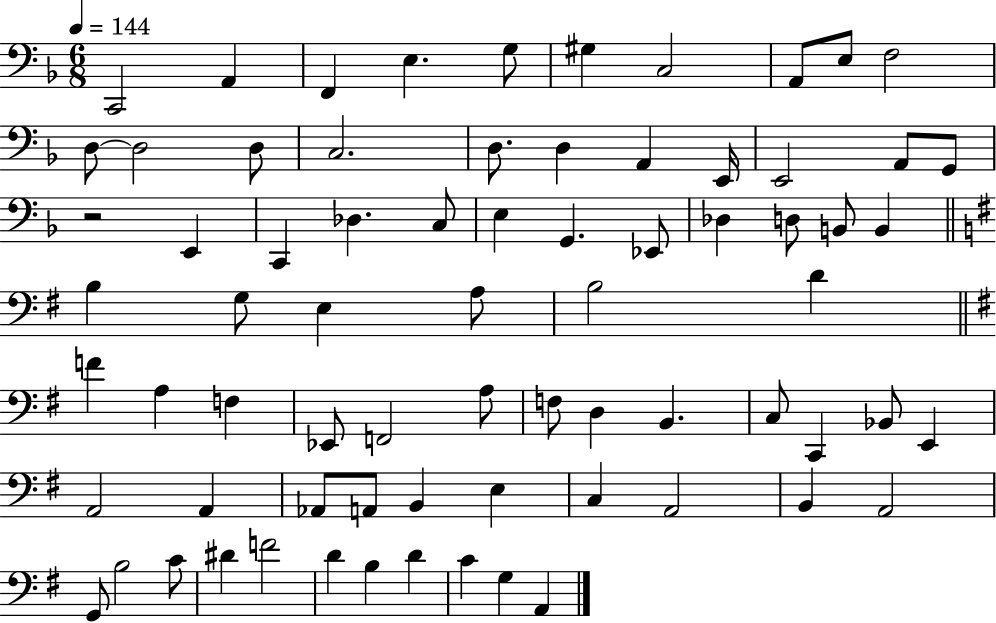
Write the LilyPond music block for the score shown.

{
  \clef bass
  \numericTimeSignature
  \time 6/8
  \key f \major
  \tempo 4 = 144
  c,2 a,4 | f,4 e4. g8 | gis4 c2 | a,8 e8 f2 | \break d8~ d2 d8 | c2. | d8. d4 a,4 e,16 | e,2 a,8 g,8 | \break r2 e,4 | c,4 des4. c8 | e4 g,4. ees,8 | des4 d8 b,8 b,4 | \break \bar "||" \break \key g \major b4 g8 e4 a8 | b2 d'4 | \bar "||" \break \key g \major f'4 a4 f4 | ees,8 f,2 a8 | f8 d4 b,4. | c8 c,4 bes,8 e,4 | \break a,2 a,4 | aes,8 a,8 b,4 e4 | c4 a,2 | b,4 a,2 | \break g,8 b2 c'8 | dis'4 f'2 | d'4 b4 d'4 | c'4 g4 a,4 | \break \bar "|."
}